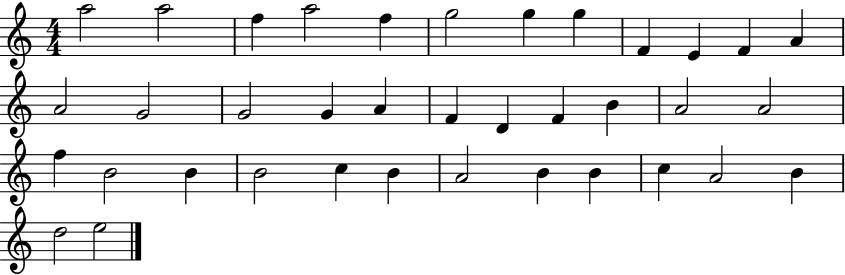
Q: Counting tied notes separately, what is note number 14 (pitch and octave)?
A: G4